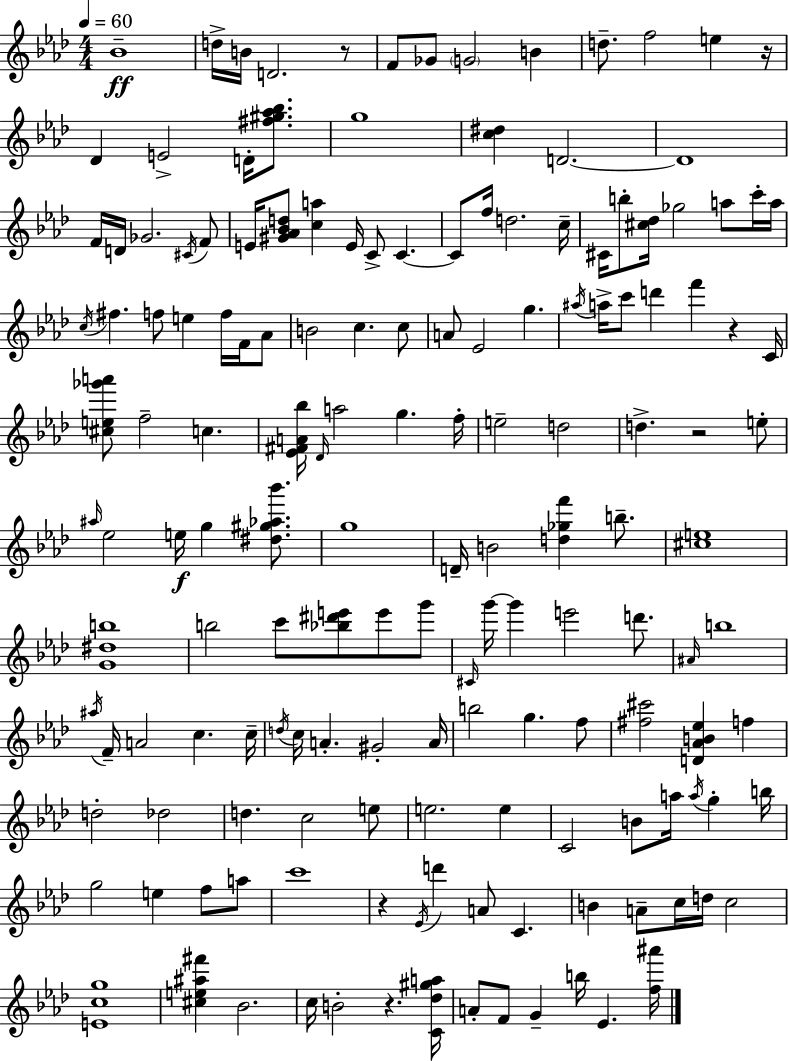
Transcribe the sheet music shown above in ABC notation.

X:1
T:
M:4/4
L:1/8
Q:1/4=60
K:Fm
!ff!!tenuto!B8 | !accent!=d/2 =B/2 =D6 z | F _G =G4 =B2 | !tenuto!=d3/2 f4 =e2 z/2 |
D2 !accent!=E4 .=D/2 [^f^gab]3/2 | g8 | [c^d]2 =D6- | =D8 |
F/2 =D/2 _G6 {/^C/2} F | =E/2 [^GAB=d] [c=a]2 =E/2 !accent!C C3- | C f/2 =d6 !tenuto!c/2 | ^C/2 .=b [^cd]/2 _g4 =a .=c'/2 =a/2 |
{/c/2} ^f3 =f =e2 =f/2 =F/2 A | =B4 c3 c | =A E4 g3 | {/^a/2} !accent!=a/2 c' =d'2 f'2 z2 C/2 |
[^c=e_g'=a'] !tenuto!f4 =c3 | [E^F=Ab]/2 {D/2} =a4 g3 .=f/2 | !tenuto!=e4 =d4 | !accent!=d3 z4 .=e |
{^a/2} e4 !f!=e/2 g2 [^d^g_ab']3/2 | g8 | !tenuto!=D/2 =B4 [=d_gf']2 !tenuto!=b3/2 | [^c=e]8 |
[G^d=b]8 | =b4 c' [_b^d'=e'] =e' g' | {^C/2} g'/2- g'2 =e'4 =d'3/2 | {^A/2} =b8 |
{/^a/2} !tenuto!F/2 =A4 c3 !tenuto!c/2 | {/=d/2} c/2 .=A3 .^G4 =A/2 | =b4 g3 f | [^f^c']4 [=DA=Be]2 =f2 |
.=d4 _d4 | =d3 c4 =e | =e6 =e2 | C4 =B =a/2 {/=a/2} .g2 =b/2 |
g4 =e2 f =a | c'8 | z2 {/E/2} =d'2 =A C3 | =B2 !tenuto!=A c/2 =d/2 c4 |
[=Ecg]8 | [^c=e^a^f']2 B6 | c/2 .=B4 z3 [Cd^g=a]/2 | .=A F !tenuto!G2 =b/2 E3 [f^a']/2 |]